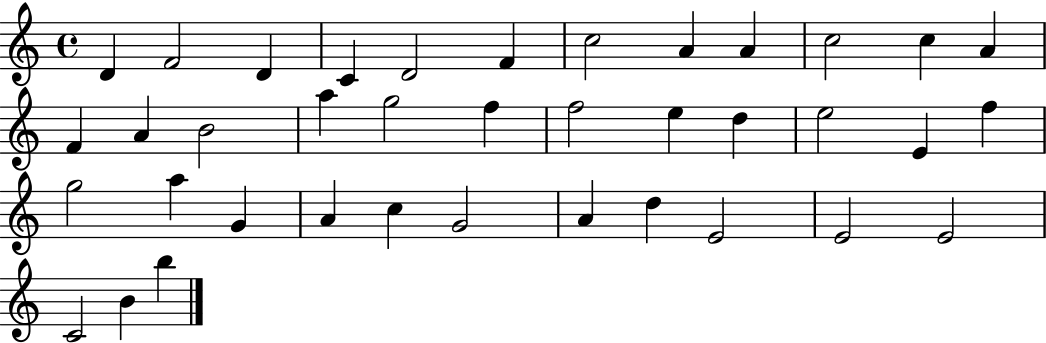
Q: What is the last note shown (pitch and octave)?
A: B5